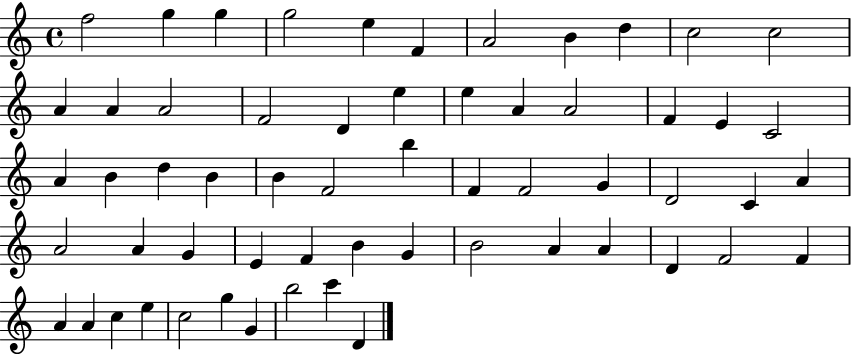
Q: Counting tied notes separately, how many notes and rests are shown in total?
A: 59